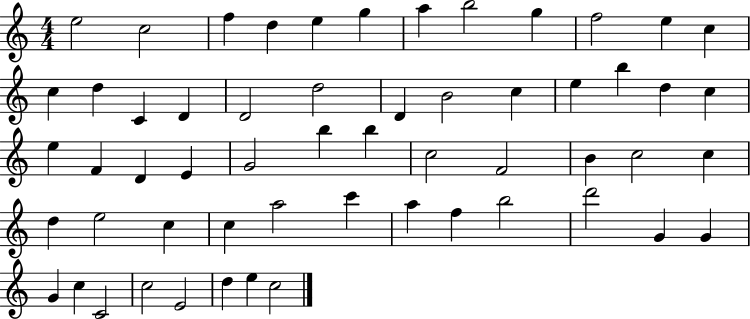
X:1
T:
M:4/4
L:1/8
K:C
e4 c4 | f2 d2 e2 g2 | a2 b4 g2 | f4 e2 c2 |
c2 d2 C2 D2 | D4 d4 | D2 B4 c2 | e2 b2 d2 c2 |
e2 F2 D2 E2 | G4 b2 b2 | c4 F4 | B2 c4 c2 |
d2 e4 c2 | c2 a4 c'2 | a2 f2 b4 | d'4 G2 G2 |
G2 c2 C4 | c4 E4 | d2 e2 c4 |]